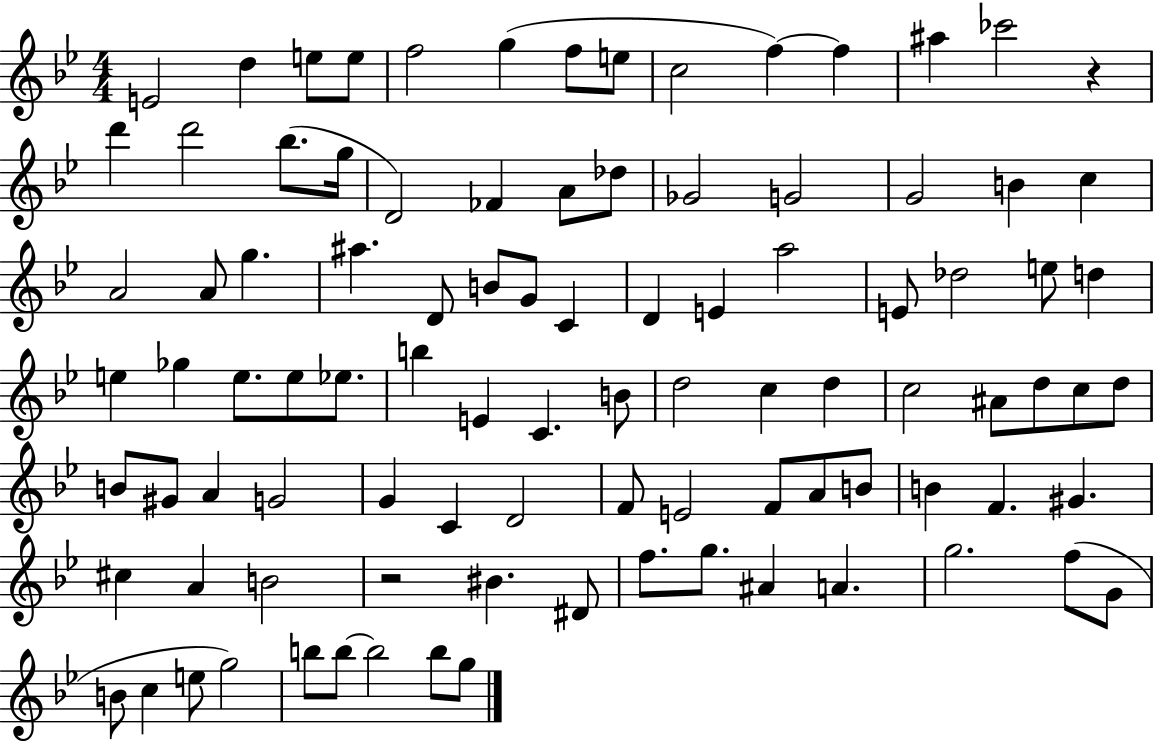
E4/h D5/q E5/e E5/e F5/h G5/q F5/e E5/e C5/h F5/q F5/q A#5/q Cb6/h R/q D6/q D6/h Bb5/e. G5/s D4/h Fb4/q A4/e Db5/e Gb4/h G4/h G4/h B4/q C5/q A4/h A4/e G5/q. A#5/q. D4/e B4/e G4/e C4/q D4/q E4/q A5/h E4/e Db5/h E5/e D5/q E5/q Gb5/q E5/e. E5/e Eb5/e. B5/q E4/q C4/q. B4/e D5/h C5/q D5/q C5/h A#4/e D5/e C5/e D5/e B4/e G#4/e A4/q G4/h G4/q C4/q D4/h F4/e E4/h F4/e A4/e B4/e B4/q F4/q. G#4/q. C#5/q A4/q B4/h R/h B#4/q. D#4/e F5/e. G5/e. A#4/q A4/q. G5/h. F5/e G4/e B4/e C5/q E5/e G5/h B5/e B5/e B5/h B5/e G5/e